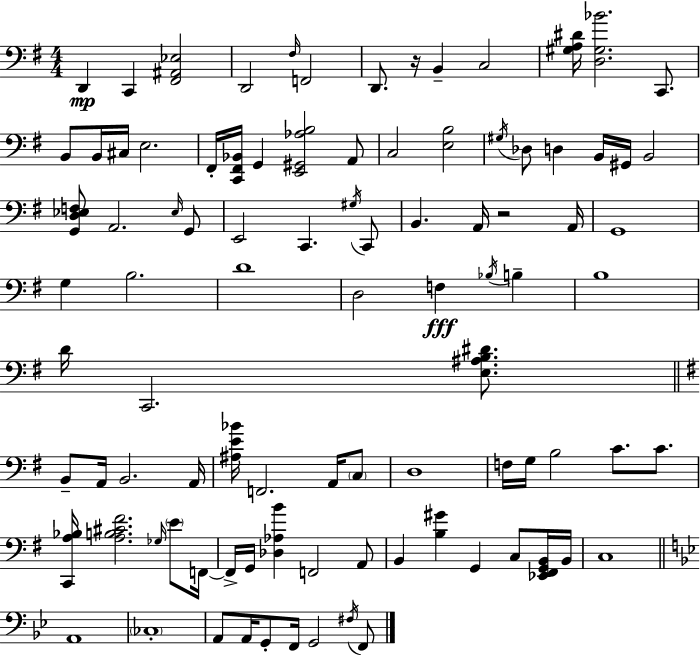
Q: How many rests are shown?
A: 2